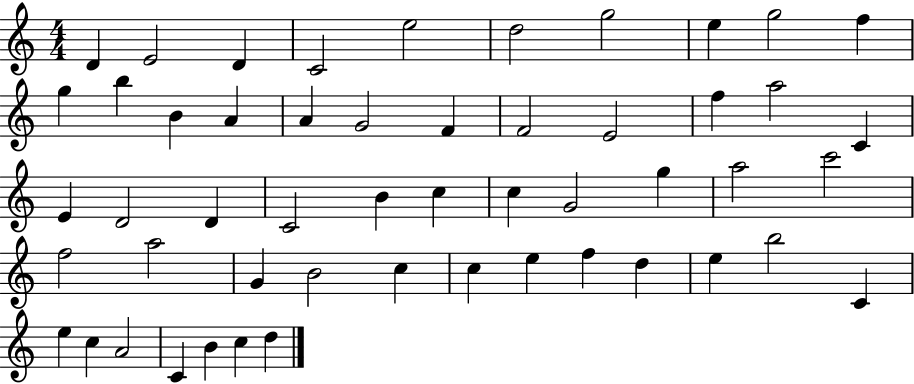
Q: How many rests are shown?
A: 0